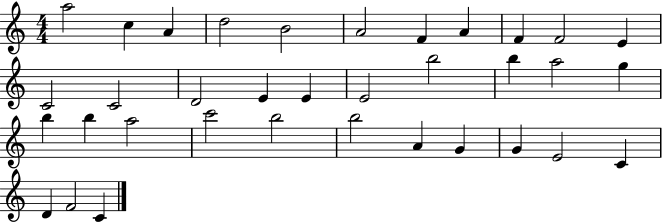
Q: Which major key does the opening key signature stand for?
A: C major